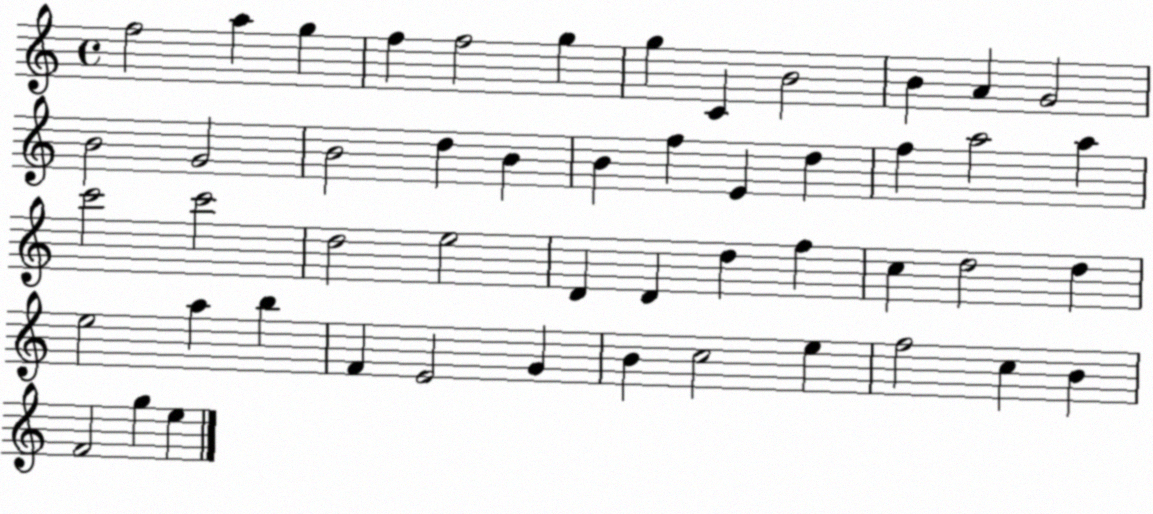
X:1
T:
M:C
L:1/8
K:C
f4 a2 g2 | f2 f4 g2 | g2 C2 B4 | B2 A2 G4 |
B4 G4 | B4 d2 B2 | B2 f2 E2 d2 | f2 a4 a2 |
c'4 c'4 | d4 e4 | D2 D2 d2 f2 | c2 d4 d2 |
e4 a2 b2 | F2 E4 G2 | B2 c4 e2 | f4 c2 B2 |
F4 g2 e2 |]